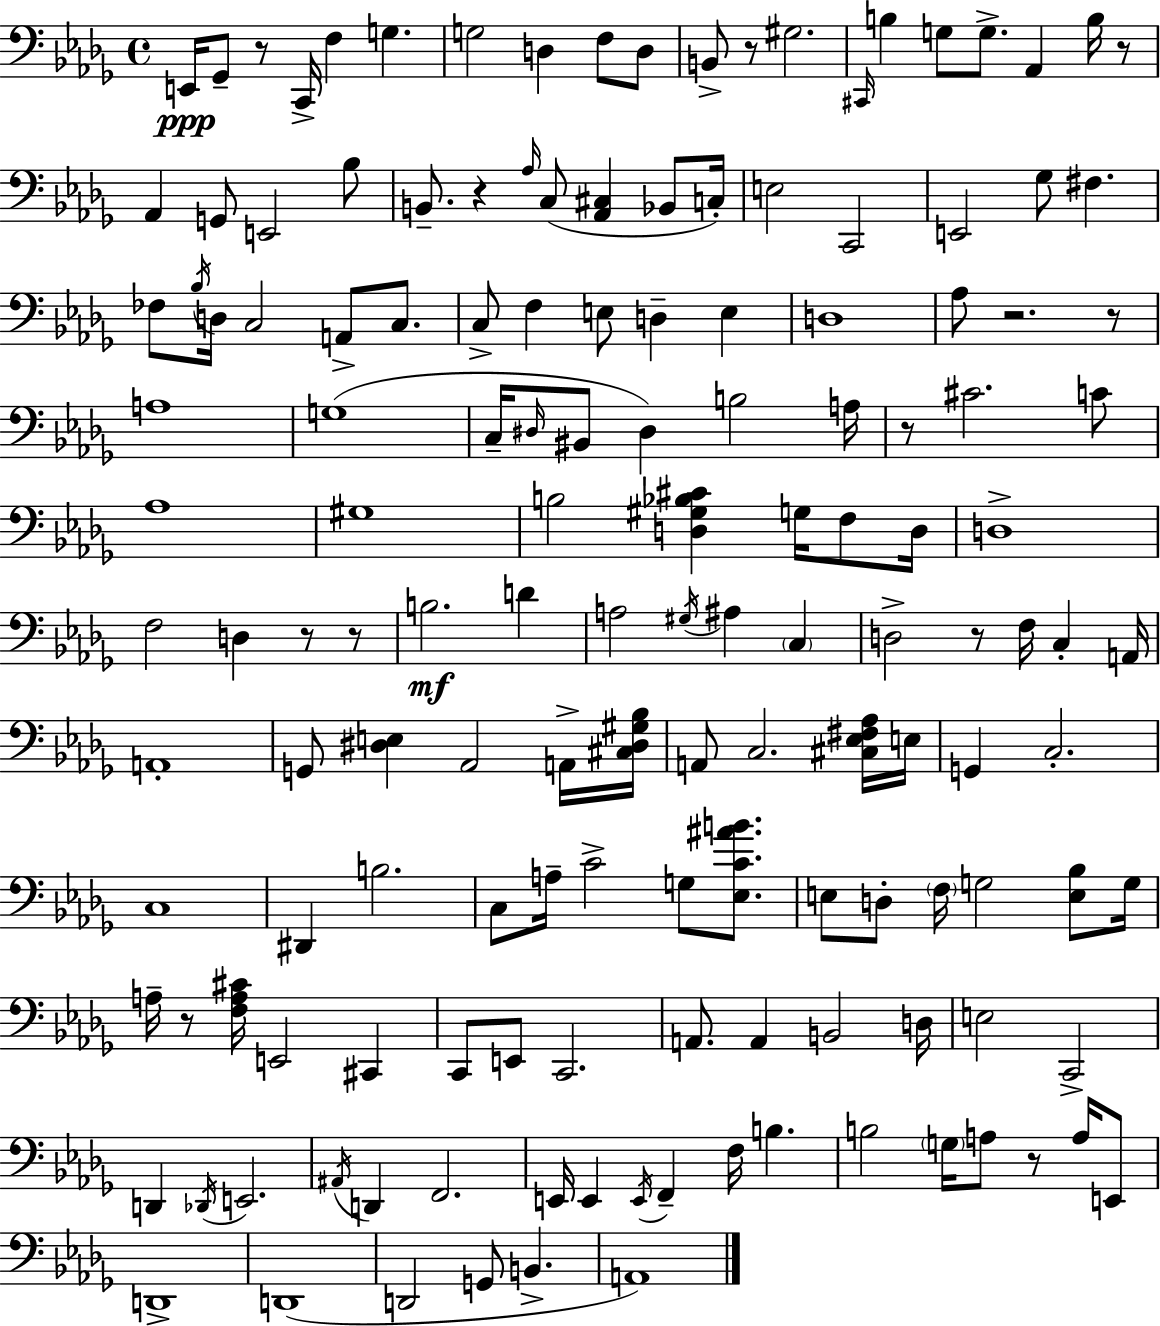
{
  \clef bass
  \time 4/4
  \defaultTimeSignature
  \key bes \minor
  e,16\ppp ges,8-- r8 c,16-> f4 g4. | g2 d4 f8 d8 | b,8-> r8 gis2. | \grace { cis,16 } b4 g8 g8.-> aes,4 b16 r8 | \break aes,4 g,8 e,2 bes8 | b,8.-- r4 \grace { aes16 }( c8 <aes, cis>4 bes,8 c16-.) | e2 c,2 | e,2 ges8 fis4. | \break fes8 \acciaccatura { bes16 } d16 c2 a,8-> c8. | c8-> f4 e8 d4-- e4 | d1 | aes8 r2. r8 | \break a1 | g1( | c16-- \grace { dis16 } bis,8 dis4) b2 a16 | r8 cis'2. c'8 | \break aes1 | gis1 | b2 <d gis bes cis'>4 g16 f8 d16 | d1-> | \break f2 d4 r8 r8 | b2.\mf d'4 | a2 \acciaccatura { gis16 } ais4 \parenthesize c4 | d2-> r8 f16 c4-. a,16 | \break a,1-. | g,8 <dis e>4 aes,2 a,16-> <cis dis gis bes>16 | a,8 c2. <cis ees fis aes>16 e16 | g,4 c2.-. | \break c1 | dis,4 b2. | c8 a16-- c'2-> g8 <ees c' ais' b'>8. | e8 d8-. \parenthesize f16 g2 <e bes>8 g16 | \break a16-- r8 <f a cis'>16 e,2 cis,4 | c,8 e,8 c,2. | a,8. a,4 b,2 d16 | e2 c,2-> | \break d,4 \acciaccatura { des,16 } e,2. | \acciaccatura { ais,16 } d,4 f,2. | e,16 e,4 \acciaccatura { e,16 } f,4-- f16 b4. | b2 \parenthesize g16 a8 r8 a16 e,8 | \break d,1-> | d,1( | d,2 g,8 b,4.-> | a,1) | \break \bar "|."
}